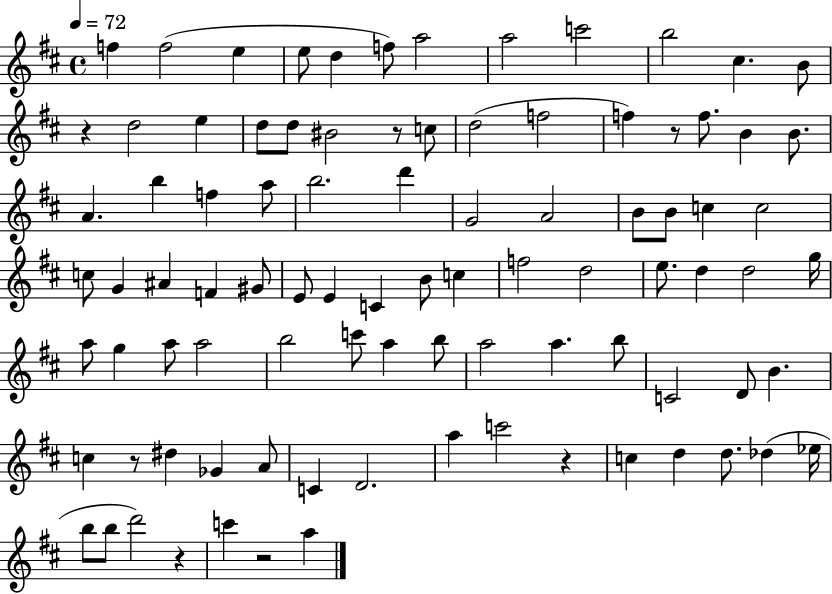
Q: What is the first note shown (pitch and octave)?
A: F5